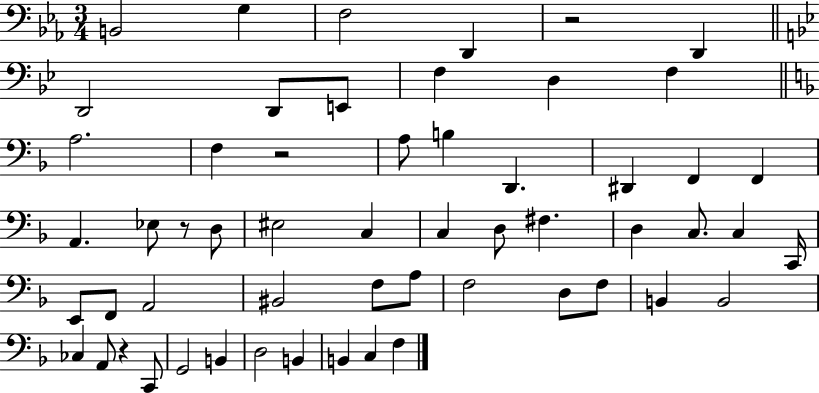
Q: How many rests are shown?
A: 4